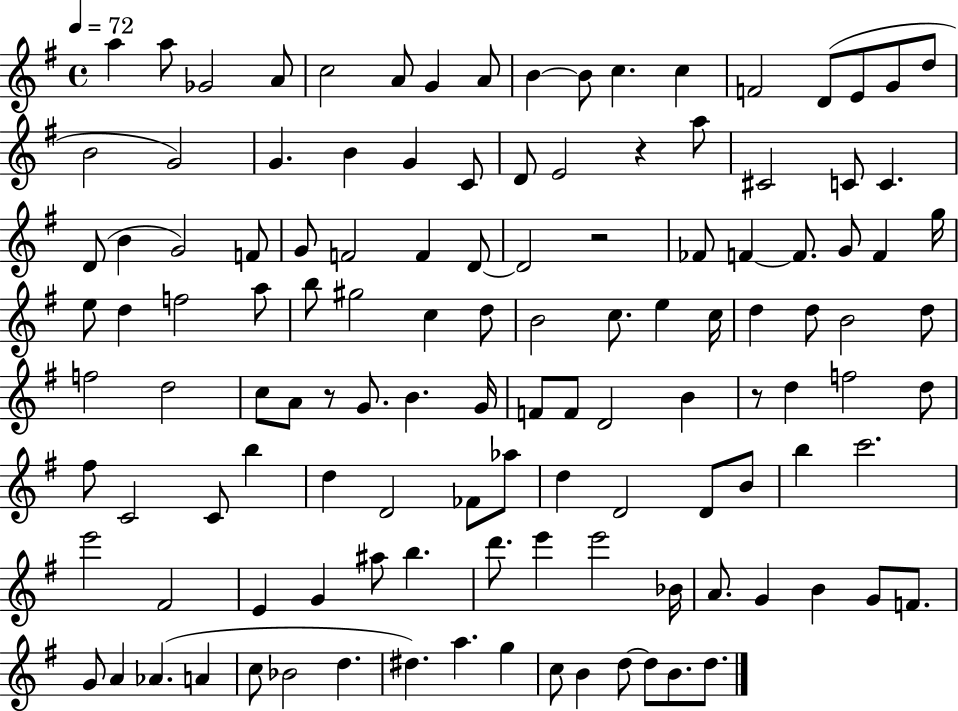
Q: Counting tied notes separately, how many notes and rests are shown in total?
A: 123